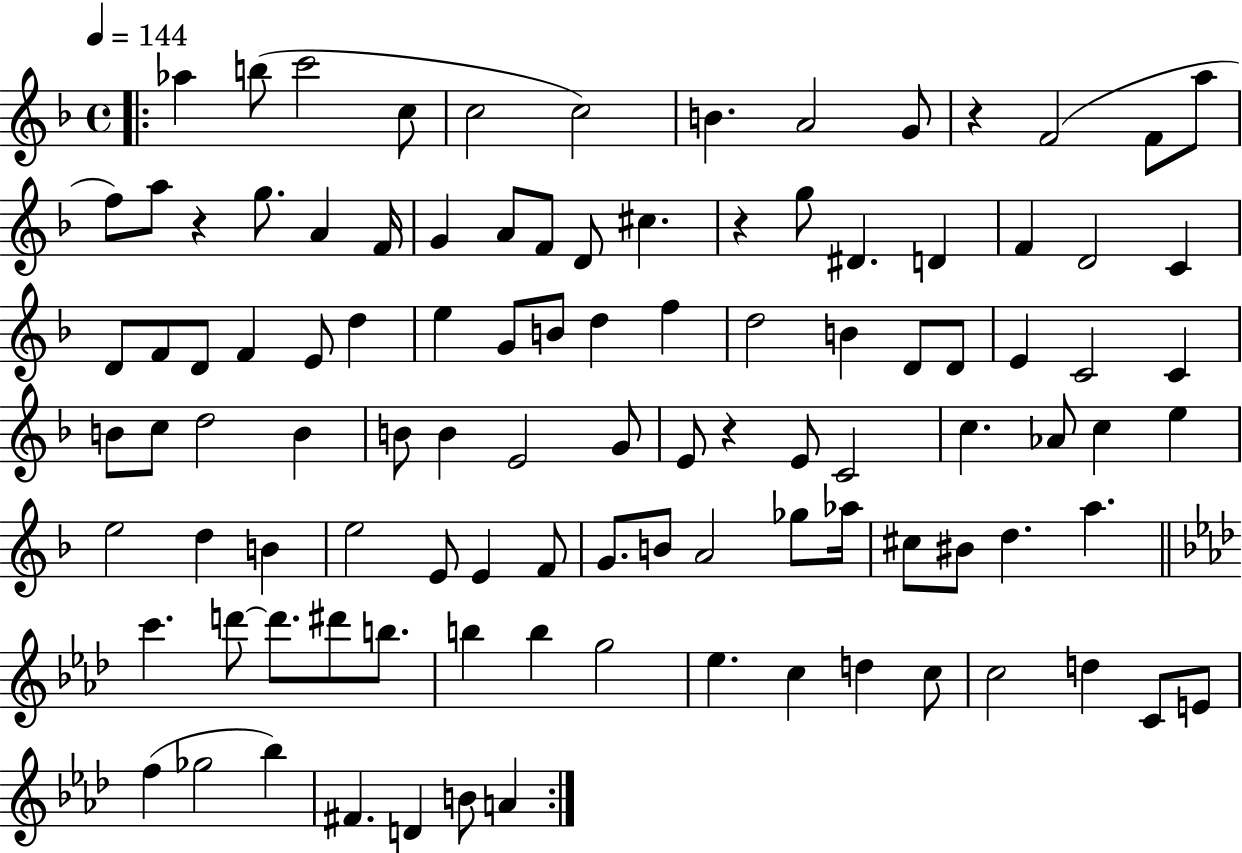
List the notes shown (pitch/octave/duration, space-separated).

Ab5/q B5/e C6/h C5/e C5/h C5/h B4/q. A4/h G4/e R/q F4/h F4/e A5/e F5/e A5/e R/q G5/e. A4/q F4/s G4/q A4/e F4/e D4/e C#5/q. R/q G5/e D#4/q. D4/q F4/q D4/h C4/q D4/e F4/e D4/e F4/q E4/e D5/q E5/q G4/e B4/e D5/q F5/q D5/h B4/q D4/e D4/e E4/q C4/h C4/q B4/e C5/e D5/h B4/q B4/e B4/q E4/h G4/e E4/e R/q E4/e C4/h C5/q. Ab4/e C5/q E5/q E5/h D5/q B4/q E5/h E4/e E4/q F4/e G4/e. B4/e A4/h Gb5/e Ab5/s C#5/e B#4/e D5/q. A5/q. C6/q. D6/e D6/e. D#6/e B5/e. B5/q B5/q G5/h Eb5/q. C5/q D5/q C5/e C5/h D5/q C4/e E4/e F5/q Gb5/h Bb5/q F#4/q. D4/q B4/e A4/q